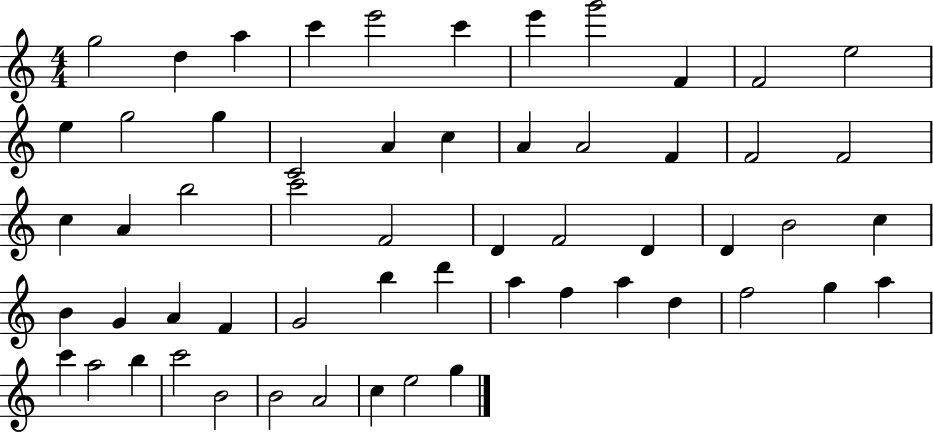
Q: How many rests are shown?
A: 0